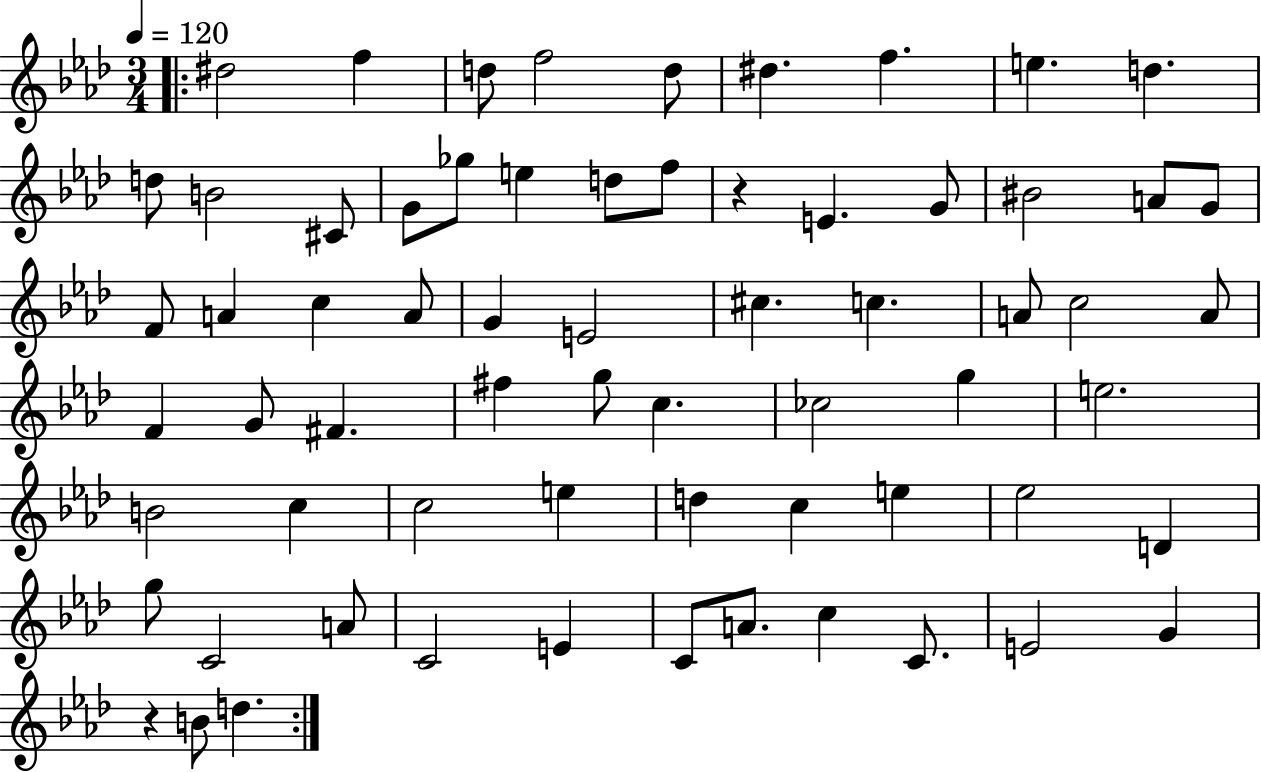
X:1
T:
M:3/4
L:1/8
Q:1/4=120
K:Ab
|: ^d4 f2 | =d f4 =d | ^d3 f3 | =e3 =d3 |
=d =B4 ^C | G _g =e2 =d f | z2 =E3 G | ^B4 =A G |
F =A2 c2 =A | G2 =E4 | ^c3 =c3 | =A c4 =A |
F2 G ^F3 | ^f2 g c3 | _c4 g2 | =e6 |
=B4 c2 | c4 =e2 | =d2 c2 =e2 | e4 =D2 |
g C4 =A | C4 =E2 | C =A3/2 c2 C3/2 | =E4 G2 |
z2 =B =d3 :|